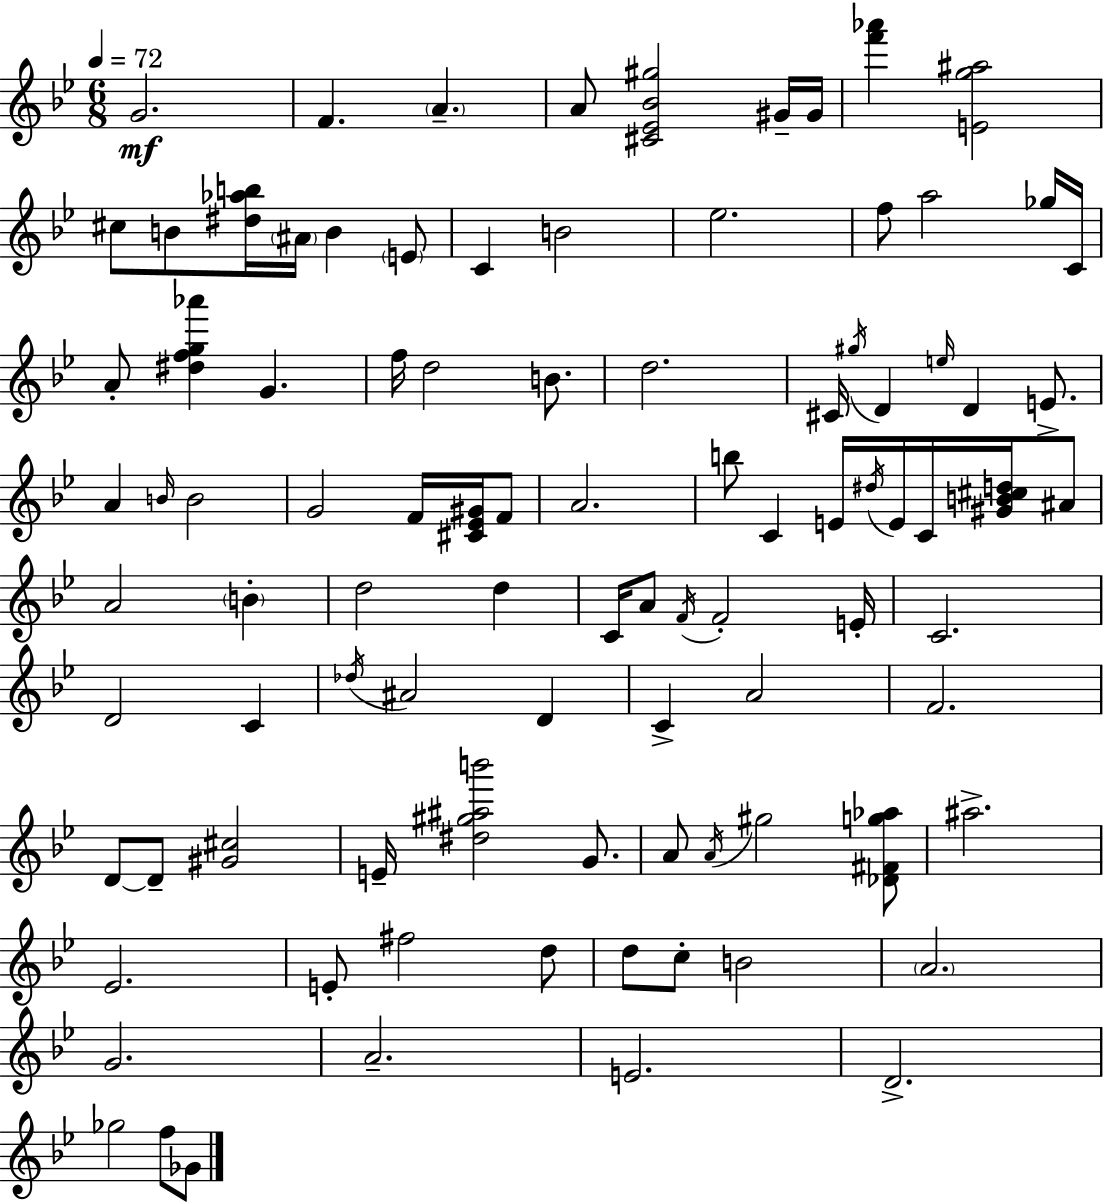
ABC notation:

X:1
T:
M:6/8
L:1/8
Q:1/4=72
K:Gm
!mf!G6 | F3 !tenuto!A3 | A [^CEB^g]4 !tenuto!^G/2 ^G/2 | [f'_a']2 [=Eg^a]4 |
^c =B [^d_a=b]/2 ^A/2 =B2 =E | C2 =B4 | e6 | f a4 _g/2 C/2 |
.A [^dfg_a']2 G3 | f/2 d4 =B3/2 | d6 | ^C/2 {/^g/2} D2 {=e/2} D2 !accent!=E3/2 |
A2 {=B/2} =B4 | G4 F/2 [^CE^G]/2 F | A6 | =b C2 =E/2 {/^d/2} =E/2 C/2 [^G=B^c=d]/2 ^A |
A4 .=B2 | d4 d2 | C/2 A {/F/2} .F4 .=E/2 | C6 |
D4 C2 | {/_d/2} ^A4 =D2 | !accent!C2 A4 | F6 |
D- !tenuto!D [^G^c]4 | !tenuto!=E/2 [^d^g^a=b']4 =G3/2 | A {/A/2} ^g4 [_D^F=g_a] | !accent!^a6 |
E6 | .=E ^f4 d | d .c =B4 | A6 |
G6 | !tenuto!A6 | =E6 | !accent!D6 |
_g4 f _G |]